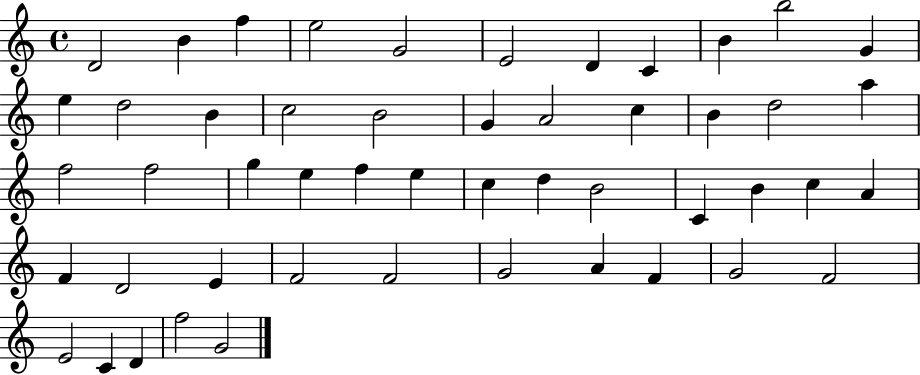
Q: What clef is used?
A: treble